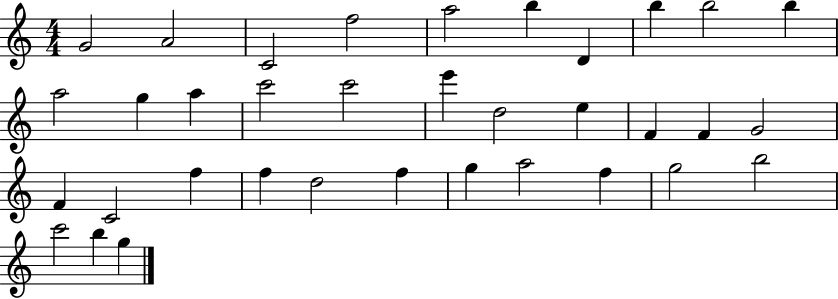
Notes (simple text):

G4/h A4/h C4/h F5/h A5/h B5/q D4/q B5/q B5/h B5/q A5/h G5/q A5/q C6/h C6/h E6/q D5/h E5/q F4/q F4/q G4/h F4/q C4/h F5/q F5/q D5/h F5/q G5/q A5/h F5/q G5/h B5/h C6/h B5/q G5/q